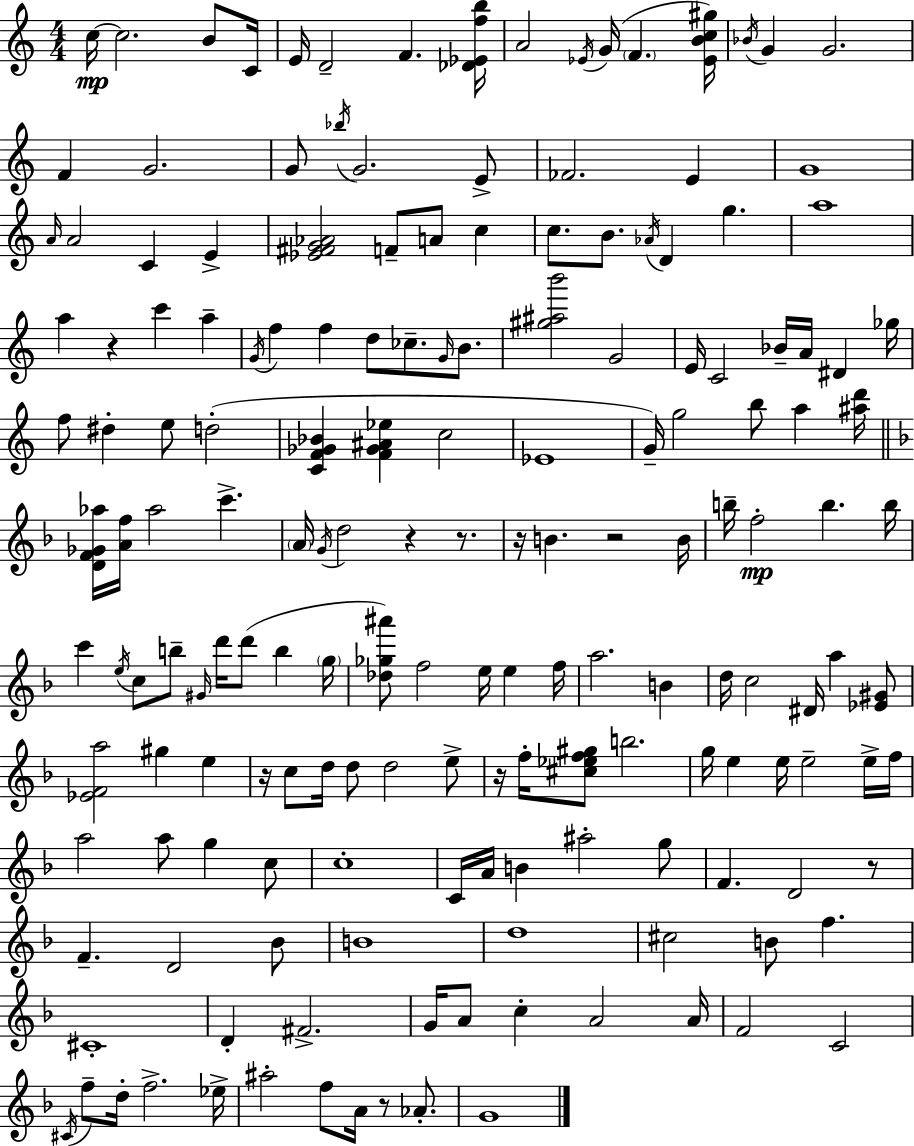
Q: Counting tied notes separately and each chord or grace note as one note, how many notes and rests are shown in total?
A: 170